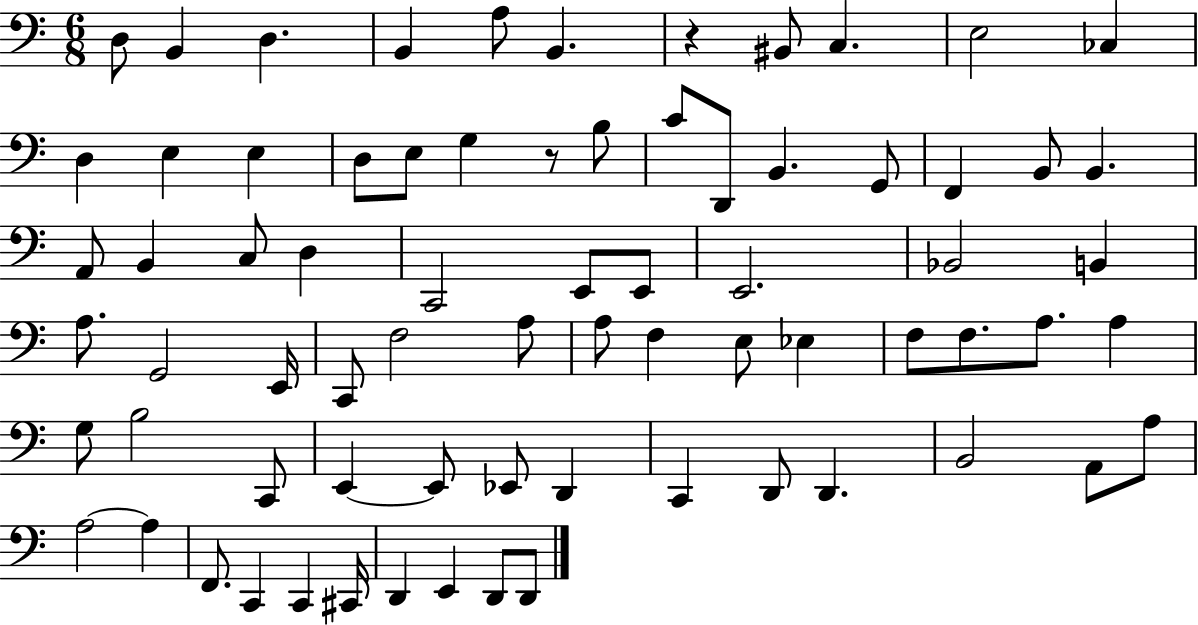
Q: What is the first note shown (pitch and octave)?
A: D3